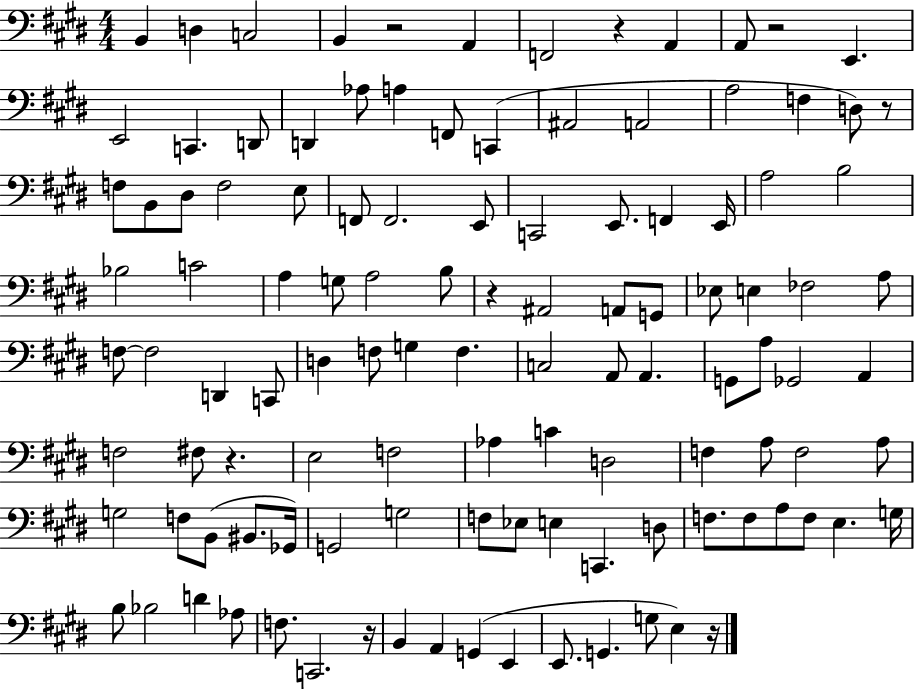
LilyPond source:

{
  \clef bass
  \numericTimeSignature
  \time 4/4
  \key e \major
  b,4 d4 c2 | b,4 r2 a,4 | f,2 r4 a,4 | a,8 r2 e,4. | \break e,2 c,4. d,8 | d,4 aes8 a4 f,8 c,4( | ais,2 a,2 | a2 f4 d8) r8 | \break f8 b,8 dis8 f2 e8 | f,8 f,2. e,8 | c,2 e,8. f,4 e,16 | a2 b2 | \break bes2 c'2 | a4 g8 a2 b8 | r4 ais,2 a,8 g,8 | ees8 e4 fes2 a8 | \break f8~ f2 d,4 c,8 | d4 f8 g4 f4. | c2 a,8 a,4. | g,8 a8 ges,2 a,4 | \break f2 fis8 r4. | e2 f2 | aes4 c'4 d2 | f4 a8 f2 a8 | \break g2 f8 b,8( bis,8. ges,16) | g,2 g2 | f8 ees8 e4 c,4. d8 | f8. f8 a8 f8 e4. g16 | \break b8 bes2 d'4 aes8 | f8. c,2. r16 | b,4 a,4 g,4( e,4 | e,8. g,4. g8 e4) r16 | \break \bar "|."
}